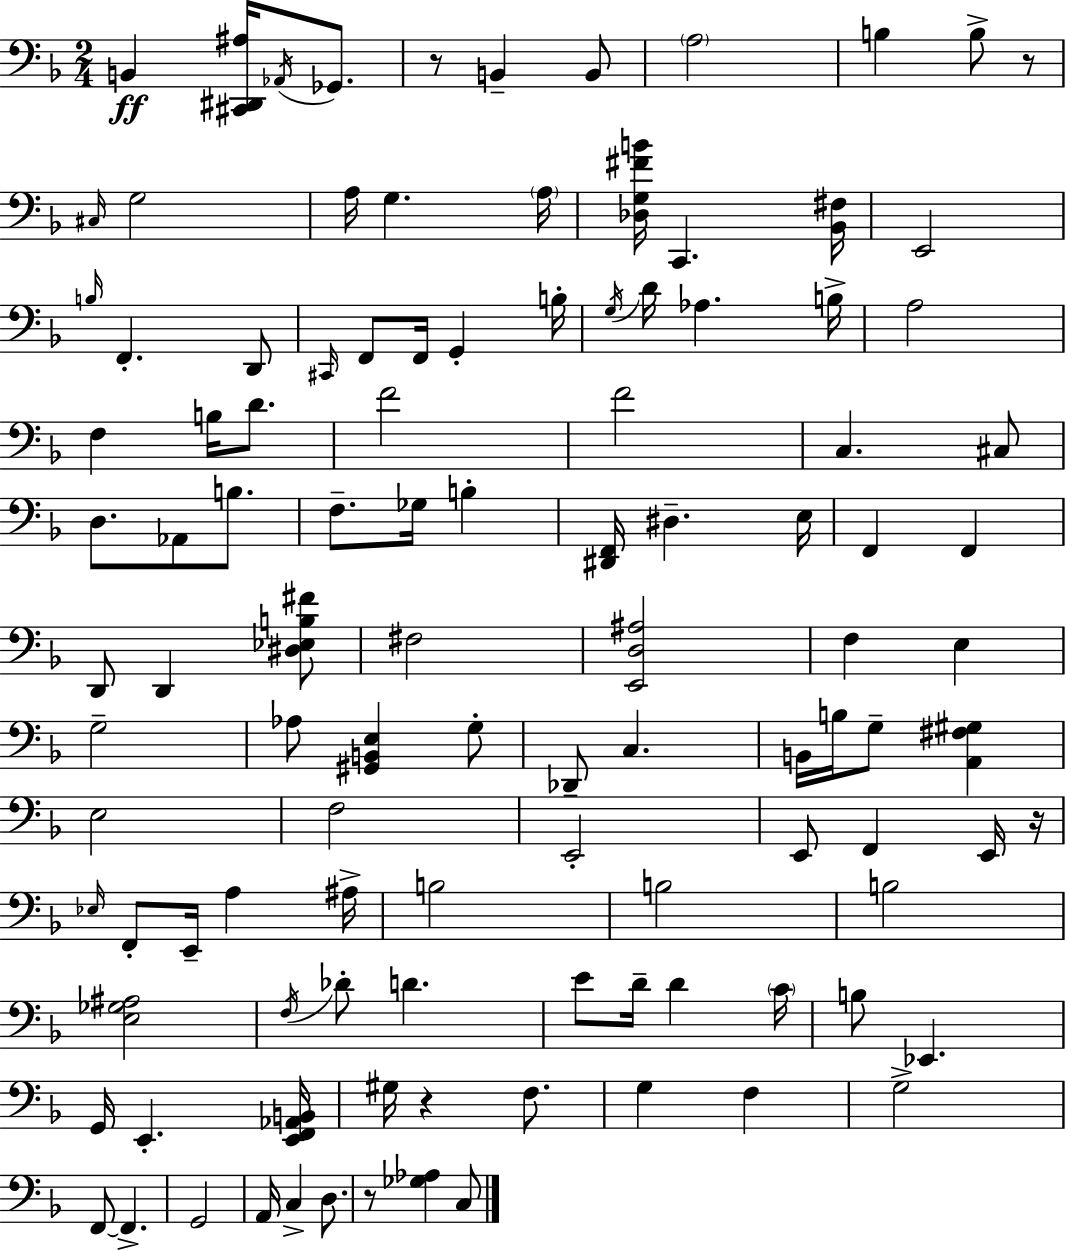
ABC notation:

X:1
T:
M:2/4
L:1/8
K:F clef=bass
!ff!=B,,2 [^C,,^D,,^A,]/2 {/_A,,/2} _G,,3/2 | z !tenuto!=B,,2 =B,, | A,4 | =B,2 !accent!=B, z |
{^C,/2} G,4 | A,/2 G,3 A,/2 | [_D,G,^F=B]/2 C,,3 [_B,,^F,]/2 | E,,4 |
{=B,/2} .F,,3 D,, | {^C,,/2} F,, F,,/2 .G,,2 .=B,/2 | {/G,/2} D/2 _A,3 !accent!=B,/2 | A,4 |
F,2 =B,/2 D3/2 | F4 | F4 | C,3 ^C, |
D,3/2 _A,, =B,3/2 | !tenuto!F,3/2 _G,/2 .=B,2 | [^D,,F,,]/2 !tenuto!^D,3 E,/2 | F,,2 F,,2 |
D,, D,,2 [^D,_E,=B,^F] | ^F,4 | [E,,D,^A,]4 | F,2 E,2 |
!tenuto!G,4 | _A, [^G,,=B,,E,]2 .=G, | !tenuto!_D,, C,3 | =B,,/2 =B,/2 !tenuto!G, [A,,^F,^G,]2 |
E,4 | F,4 | .E,,4 | E,, F,,2 E,,/2 z/2 |
{_E,/2} .F,, !tenuto!=E,,/2 A,2 !accent!^A,/2 | =B,4 | =B,4 | =B,4 |
[E,_G,^A,]4 | {/F,/2} ._D =D3 | E !tenuto!D/2 D2 C/2 | =B, _E,,3 |
G,,/2 .E,,3 [E,,F,,_A,,=B,,]/2 | ^G,/2 z2 F,3/2 | G,2 F,2 | !accent!G,4 |
F,,- !accent!F,,3 | G,,4 | A,,/2 !accent!C,2 D,3/2 | z [_G,_A,]2 C, |]